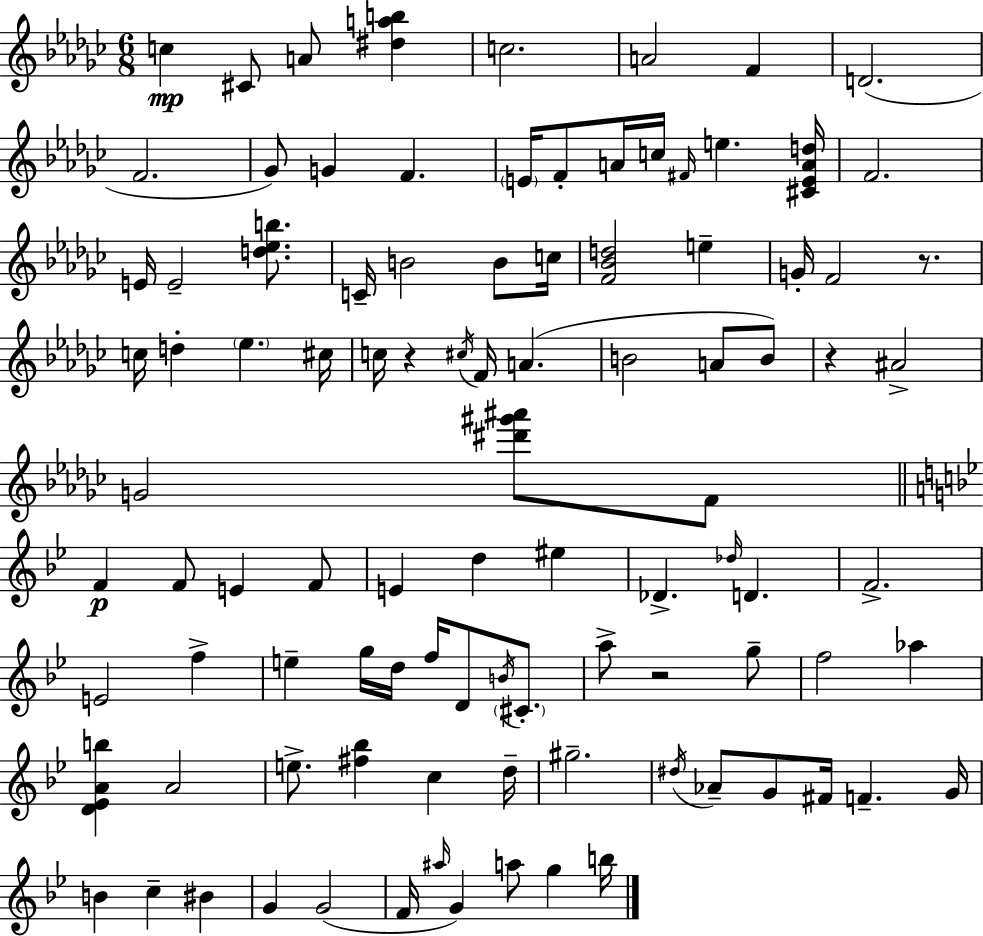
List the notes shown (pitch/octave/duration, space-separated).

C5/q C#4/e A4/e [D#5,A5,B5]/q C5/h. A4/h F4/q D4/h. F4/h. Gb4/e G4/q F4/q. E4/s F4/e A4/s C5/s {F#4/s} E5/q. [C#4,E4,A4,D5]/s F4/h. E4/s E4/h [D5,Eb5,B5]/e. C4/s B4/h B4/e C5/s [F4,Bb4,D5]/h E5/q G4/s F4/h R/e. C5/s D5/q Eb5/q. C#5/s C5/s R/q {C#5/s} F4/s A4/q. B4/h A4/e B4/e R/q A#4/h G4/h [D#6,G#6,A#6]/e F4/e F4/q F4/e E4/q F4/e E4/q D5/q E#5/q Db4/q. {Db5/s} D4/q. F4/h. E4/h F5/q E5/q G5/s D5/s F5/s D4/e {B4/s} C#4/e. A5/e R/h G5/e F5/h Ab5/q [D4,Eb4,A4,B5]/q A4/h E5/e. [F#5,Bb5]/q C5/q D5/s G#5/h. {D#5/s} Ab4/e G4/e F#4/s F4/q. G4/s B4/q C5/q B#4/q G4/q G4/h F4/s {A#5/s} G4/q A5/e G5/q B5/s